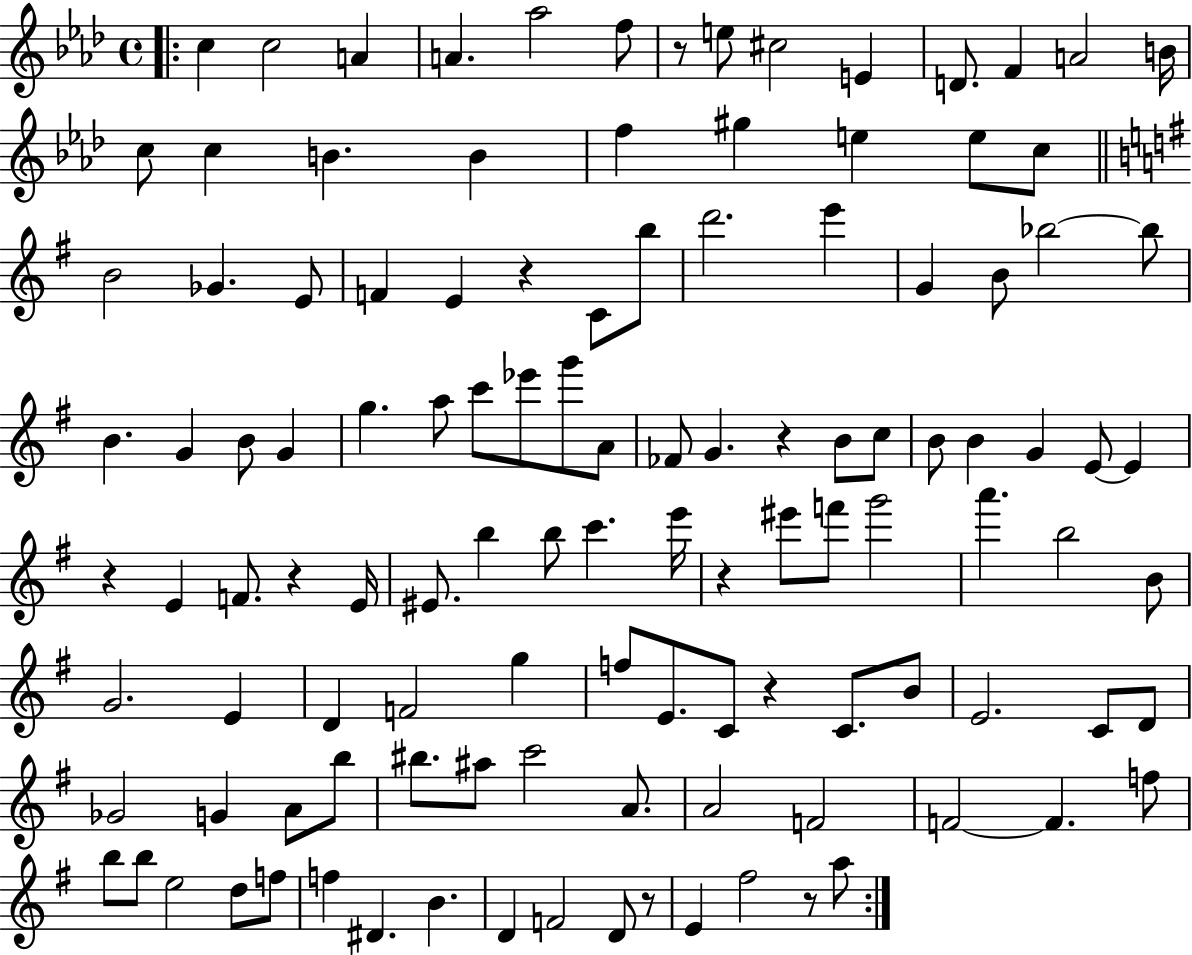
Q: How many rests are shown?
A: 9